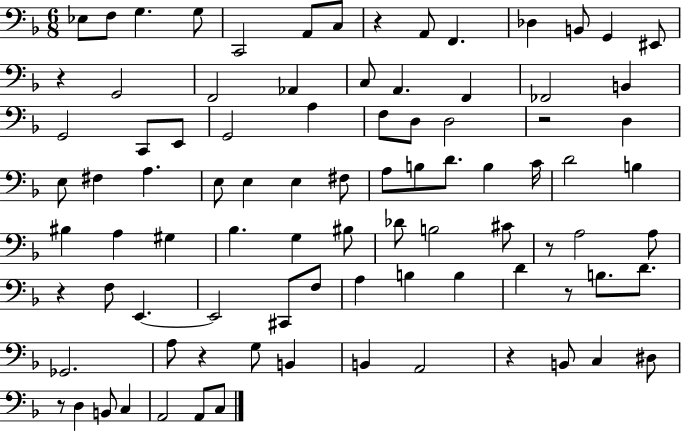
{
  \clef bass
  \numericTimeSignature
  \time 6/8
  \key f \major
  ees8 f8 g4. g8 | c,2 a,8 c8 | r4 a,8 f,4. | des4 b,8 g,4 eis,8 | \break r4 g,2 | f,2 aes,4 | c8 a,4. f,4 | fes,2 b,4 | \break g,2 c,8 e,8 | g,2 a4 | f8 d8 d2 | r2 d4 | \break e8 fis4 a4. | e8 e4 e4 fis8 | a8 b8 d'8. b4 c'16 | d'2 b4 | \break bis4 a4 gis4 | bes4. g4 bis8 | des'8 b2 cis'8 | r8 a2 a8 | \break r4 f8 e,4.~ | e,2 cis,8 f8 | a4 b4 b4 | d'4 r8 b8. d'8. | \break ges,2. | a8 r4 g8 b,4 | b,4 a,2 | r4 b,8 c4 dis8 | \break r8 d4 b,8 c4 | a,2 a,8 c8 | \bar "|."
}